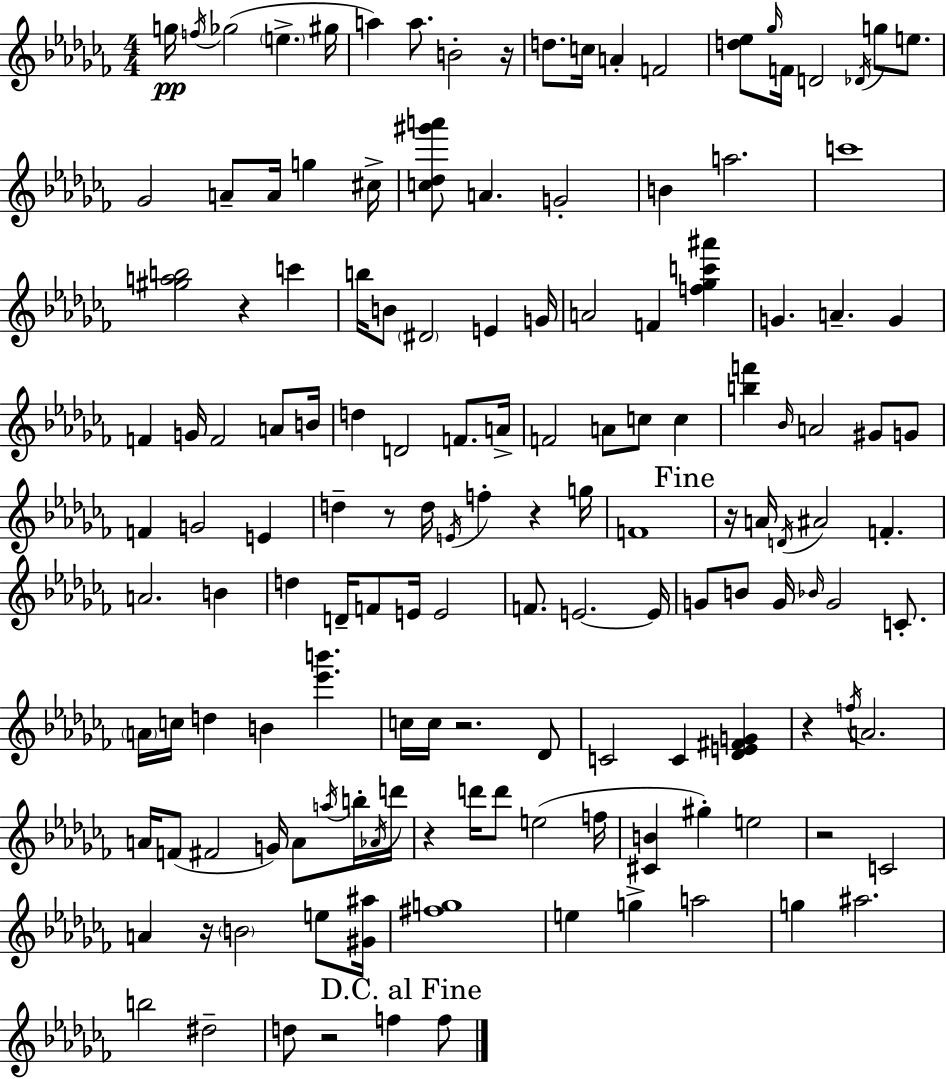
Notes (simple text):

G5/s {F5/s} Gb5/h E5/q. G#5/s A5/q A5/e. B4/h R/s D5/e. C5/s A4/q F4/h [D5,Eb5]/e {Gb5/s} F4/s D4/h {Db4/s} G5/e E5/e. Gb4/h A4/e A4/s G5/q C#5/s [C5,Db5,G#6,A6]/e A4/q. G4/h B4/q A5/h. C6/w [G#5,A5,B5]/h R/q C6/q B5/s B4/e D#4/h E4/q G4/s A4/h F4/q [F5,Gb5,C6,A#6]/q G4/q. A4/q. G4/q F4/q G4/s F4/h A4/e B4/s D5/q D4/h F4/e. A4/s F4/h A4/e C5/e C5/q [B5,F6]/q {Bb4/s} A4/h G#4/e G4/e F4/q G4/h E4/q D5/q R/e D5/s {E4/s} F5/q R/q G5/s F4/w R/s A4/s {D4/s} A#4/h F4/q. A4/h. B4/q D5/q D4/s F4/e E4/s E4/h F4/e. E4/h. E4/s G4/e B4/e G4/s {Bb4/s} G4/h C4/e. A4/s C5/s D5/q B4/q [Eb6,B6]/q. C5/s C5/s R/h. Db4/e C4/h C4/q [Db4,E4,F#4,G4]/q R/q {F5/s} A4/h. A4/s F4/e F#4/h G4/s A4/e {A5/s} B5/s {Ab4/s} D6/s R/q D6/s D6/e E5/h F5/s [C#4,B4]/q G#5/q E5/h R/h C4/h A4/q R/s B4/h E5/e [G#4,A#5]/s [F#5,G5]/w E5/q G5/q A5/h G5/q A#5/h. B5/h D#5/h D5/e R/h F5/q F5/e